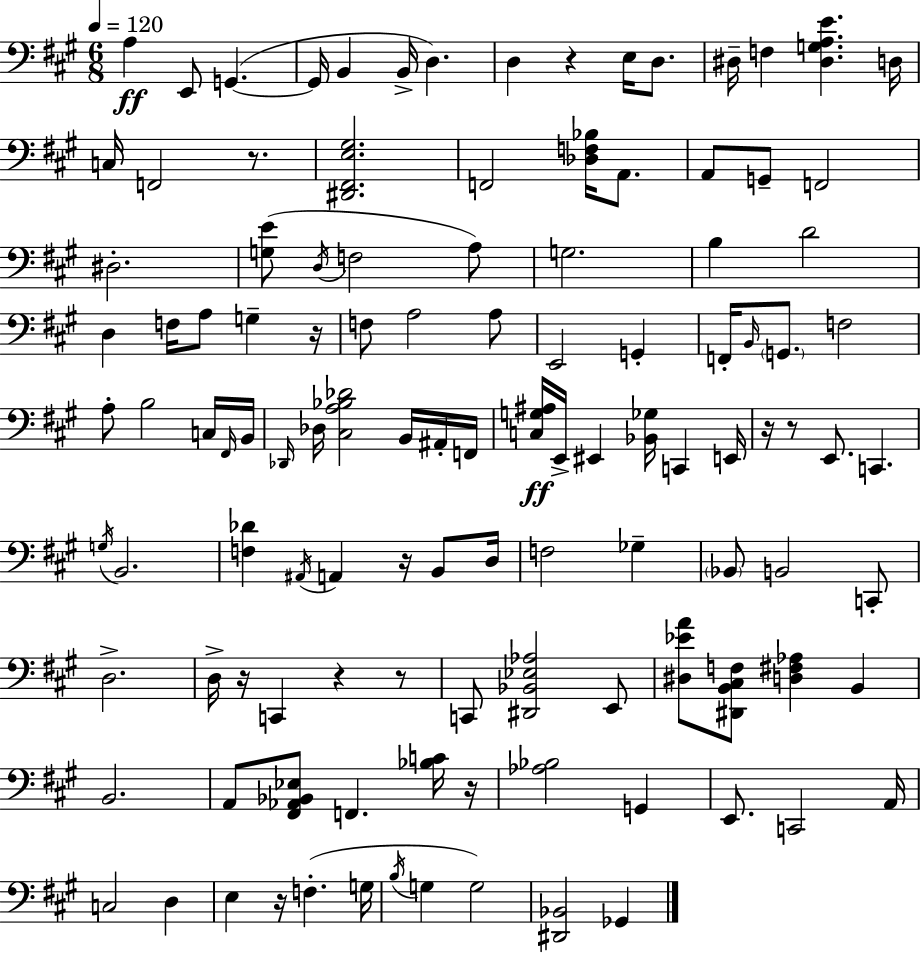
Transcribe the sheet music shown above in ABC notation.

X:1
T:
M:6/8
L:1/8
Q:1/4=120
K:A clef=bass
!ff!A,2 E,, (=G,,3- | =G,,/2 B,,2 !accent!B,,/2 D,3) | D,2 z2 E,/2 D,3/2 | !tenuto!^D,/2 =F,2 [^D,=G,A,E]3 =D,/2 |
=C,/2 =F,,4 z3/2 | [^D,,F,,E,G,]6 | =F,,4 [_D,=F,_B,]/2 A,,3/2 | A,, !tenuto!=G,, =F,,4 |
.^D,6 | ([=G,E] {/D,/2} =F,4 A,) | =G,6 | B,2 D4 |
D,2 =F,/2 A, !tenuto!=G,2 z/2 | =F, A,4 A, | E,,4 .=G,,2 | .=F,,/2 {B,,/2} =G,,3/2 =F,4 |
.A, B,4 =C,/2 {F,,/2} B,,/2 | {_D,,/2} _D,/2 [C,A,_B,_D]4 =B,,/2 .^A,,/2 =F,,/2 | !ff![=C,=G,^A,]/2 !accent!E,,/2 ^E,,2 [_B,,_G,]/2 =C,,2 =E,,/2 | z/2 z E,,3/2 =C,,3 |
{/=G,/2} B,,6 | [=F,_D]2 {/^A,,/2} =A,,2 z/2 B,, =D,/2 | =F,4 !tenuto!_G,2 | _B,, =B,,4 .=C,, |
!accent!D,6 | !accent!D,/2 z/2 =C,,2 z2 z | =C,, [^D,,_B,,_E,_A,]4 =E,, | [^D,_EA] [^D,,B,,C,=F,] [=D,^F,_A,]2 B,,2 |
B,,6 | A,, [F,,_A,,_B,,_E,] =F,,3 [_B,=C]/2 z/2 | [_A,_B,]4 =G,,2 | E,,3/2 =C,,4 A,,/2 |
=C,4 D,2 | E,2 z/2 (.=F,3 =G,/2 | {/B,/2} =G,2 =G,4) | [^D,,_B,,]4 _G,,2 |]